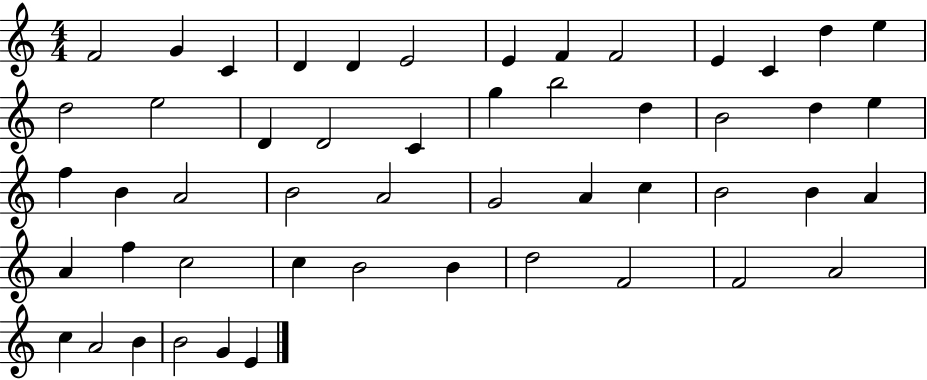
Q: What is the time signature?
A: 4/4